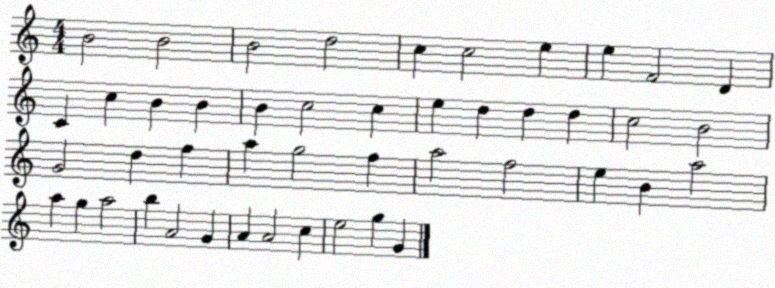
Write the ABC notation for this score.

X:1
T:
M:4/4
L:1/8
K:C
B4 B4 | B4 d4 | c2 c4 e2 | e2 F4 D2 |
C2 c2 B2 B2 | B2 c4 c2 | e2 d2 d2 d2 | c4 B4 |
G4 d2 f2 | a2 g4 f2 | a4 f4 | e2 B2 a4 |
a2 g2 a4 | b2 A4 G2 | A2 A4 c2 | e4 g2 G2 |]